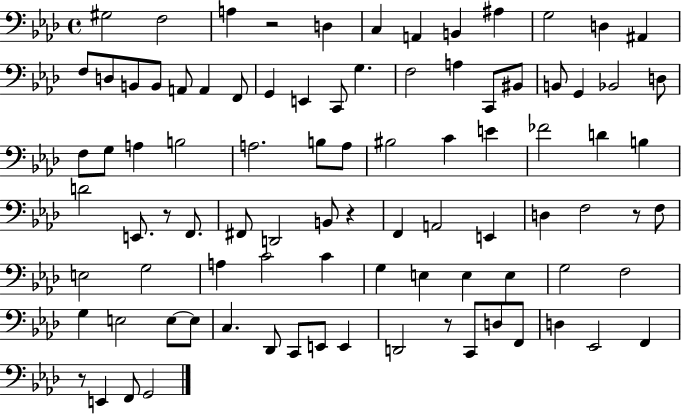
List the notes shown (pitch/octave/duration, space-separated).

G#3/h F3/h A3/q R/h D3/q C3/q A2/q B2/q A#3/q G3/h D3/q A#2/q F3/e D3/e B2/e B2/e A2/e A2/q F2/e G2/q E2/q C2/e G3/q. F3/h A3/q C2/e B#2/e B2/e G2/q Bb2/h D3/e F3/e G3/e A3/q B3/h A3/h. B3/e A3/e B#3/h C4/q E4/q Fb4/h D4/q B3/q D4/h E2/e. R/e F2/e. F#2/e D2/h B2/e R/q F2/q A2/h E2/q D3/q F3/h R/e F3/e E3/h G3/h A3/q C4/h C4/q G3/q E3/q E3/q E3/q G3/h F3/h G3/q E3/h E3/e E3/e C3/q. Db2/e C2/e E2/e E2/q D2/h R/e C2/e D3/e F2/e D3/q Eb2/h F2/q R/e E2/q F2/e G2/h